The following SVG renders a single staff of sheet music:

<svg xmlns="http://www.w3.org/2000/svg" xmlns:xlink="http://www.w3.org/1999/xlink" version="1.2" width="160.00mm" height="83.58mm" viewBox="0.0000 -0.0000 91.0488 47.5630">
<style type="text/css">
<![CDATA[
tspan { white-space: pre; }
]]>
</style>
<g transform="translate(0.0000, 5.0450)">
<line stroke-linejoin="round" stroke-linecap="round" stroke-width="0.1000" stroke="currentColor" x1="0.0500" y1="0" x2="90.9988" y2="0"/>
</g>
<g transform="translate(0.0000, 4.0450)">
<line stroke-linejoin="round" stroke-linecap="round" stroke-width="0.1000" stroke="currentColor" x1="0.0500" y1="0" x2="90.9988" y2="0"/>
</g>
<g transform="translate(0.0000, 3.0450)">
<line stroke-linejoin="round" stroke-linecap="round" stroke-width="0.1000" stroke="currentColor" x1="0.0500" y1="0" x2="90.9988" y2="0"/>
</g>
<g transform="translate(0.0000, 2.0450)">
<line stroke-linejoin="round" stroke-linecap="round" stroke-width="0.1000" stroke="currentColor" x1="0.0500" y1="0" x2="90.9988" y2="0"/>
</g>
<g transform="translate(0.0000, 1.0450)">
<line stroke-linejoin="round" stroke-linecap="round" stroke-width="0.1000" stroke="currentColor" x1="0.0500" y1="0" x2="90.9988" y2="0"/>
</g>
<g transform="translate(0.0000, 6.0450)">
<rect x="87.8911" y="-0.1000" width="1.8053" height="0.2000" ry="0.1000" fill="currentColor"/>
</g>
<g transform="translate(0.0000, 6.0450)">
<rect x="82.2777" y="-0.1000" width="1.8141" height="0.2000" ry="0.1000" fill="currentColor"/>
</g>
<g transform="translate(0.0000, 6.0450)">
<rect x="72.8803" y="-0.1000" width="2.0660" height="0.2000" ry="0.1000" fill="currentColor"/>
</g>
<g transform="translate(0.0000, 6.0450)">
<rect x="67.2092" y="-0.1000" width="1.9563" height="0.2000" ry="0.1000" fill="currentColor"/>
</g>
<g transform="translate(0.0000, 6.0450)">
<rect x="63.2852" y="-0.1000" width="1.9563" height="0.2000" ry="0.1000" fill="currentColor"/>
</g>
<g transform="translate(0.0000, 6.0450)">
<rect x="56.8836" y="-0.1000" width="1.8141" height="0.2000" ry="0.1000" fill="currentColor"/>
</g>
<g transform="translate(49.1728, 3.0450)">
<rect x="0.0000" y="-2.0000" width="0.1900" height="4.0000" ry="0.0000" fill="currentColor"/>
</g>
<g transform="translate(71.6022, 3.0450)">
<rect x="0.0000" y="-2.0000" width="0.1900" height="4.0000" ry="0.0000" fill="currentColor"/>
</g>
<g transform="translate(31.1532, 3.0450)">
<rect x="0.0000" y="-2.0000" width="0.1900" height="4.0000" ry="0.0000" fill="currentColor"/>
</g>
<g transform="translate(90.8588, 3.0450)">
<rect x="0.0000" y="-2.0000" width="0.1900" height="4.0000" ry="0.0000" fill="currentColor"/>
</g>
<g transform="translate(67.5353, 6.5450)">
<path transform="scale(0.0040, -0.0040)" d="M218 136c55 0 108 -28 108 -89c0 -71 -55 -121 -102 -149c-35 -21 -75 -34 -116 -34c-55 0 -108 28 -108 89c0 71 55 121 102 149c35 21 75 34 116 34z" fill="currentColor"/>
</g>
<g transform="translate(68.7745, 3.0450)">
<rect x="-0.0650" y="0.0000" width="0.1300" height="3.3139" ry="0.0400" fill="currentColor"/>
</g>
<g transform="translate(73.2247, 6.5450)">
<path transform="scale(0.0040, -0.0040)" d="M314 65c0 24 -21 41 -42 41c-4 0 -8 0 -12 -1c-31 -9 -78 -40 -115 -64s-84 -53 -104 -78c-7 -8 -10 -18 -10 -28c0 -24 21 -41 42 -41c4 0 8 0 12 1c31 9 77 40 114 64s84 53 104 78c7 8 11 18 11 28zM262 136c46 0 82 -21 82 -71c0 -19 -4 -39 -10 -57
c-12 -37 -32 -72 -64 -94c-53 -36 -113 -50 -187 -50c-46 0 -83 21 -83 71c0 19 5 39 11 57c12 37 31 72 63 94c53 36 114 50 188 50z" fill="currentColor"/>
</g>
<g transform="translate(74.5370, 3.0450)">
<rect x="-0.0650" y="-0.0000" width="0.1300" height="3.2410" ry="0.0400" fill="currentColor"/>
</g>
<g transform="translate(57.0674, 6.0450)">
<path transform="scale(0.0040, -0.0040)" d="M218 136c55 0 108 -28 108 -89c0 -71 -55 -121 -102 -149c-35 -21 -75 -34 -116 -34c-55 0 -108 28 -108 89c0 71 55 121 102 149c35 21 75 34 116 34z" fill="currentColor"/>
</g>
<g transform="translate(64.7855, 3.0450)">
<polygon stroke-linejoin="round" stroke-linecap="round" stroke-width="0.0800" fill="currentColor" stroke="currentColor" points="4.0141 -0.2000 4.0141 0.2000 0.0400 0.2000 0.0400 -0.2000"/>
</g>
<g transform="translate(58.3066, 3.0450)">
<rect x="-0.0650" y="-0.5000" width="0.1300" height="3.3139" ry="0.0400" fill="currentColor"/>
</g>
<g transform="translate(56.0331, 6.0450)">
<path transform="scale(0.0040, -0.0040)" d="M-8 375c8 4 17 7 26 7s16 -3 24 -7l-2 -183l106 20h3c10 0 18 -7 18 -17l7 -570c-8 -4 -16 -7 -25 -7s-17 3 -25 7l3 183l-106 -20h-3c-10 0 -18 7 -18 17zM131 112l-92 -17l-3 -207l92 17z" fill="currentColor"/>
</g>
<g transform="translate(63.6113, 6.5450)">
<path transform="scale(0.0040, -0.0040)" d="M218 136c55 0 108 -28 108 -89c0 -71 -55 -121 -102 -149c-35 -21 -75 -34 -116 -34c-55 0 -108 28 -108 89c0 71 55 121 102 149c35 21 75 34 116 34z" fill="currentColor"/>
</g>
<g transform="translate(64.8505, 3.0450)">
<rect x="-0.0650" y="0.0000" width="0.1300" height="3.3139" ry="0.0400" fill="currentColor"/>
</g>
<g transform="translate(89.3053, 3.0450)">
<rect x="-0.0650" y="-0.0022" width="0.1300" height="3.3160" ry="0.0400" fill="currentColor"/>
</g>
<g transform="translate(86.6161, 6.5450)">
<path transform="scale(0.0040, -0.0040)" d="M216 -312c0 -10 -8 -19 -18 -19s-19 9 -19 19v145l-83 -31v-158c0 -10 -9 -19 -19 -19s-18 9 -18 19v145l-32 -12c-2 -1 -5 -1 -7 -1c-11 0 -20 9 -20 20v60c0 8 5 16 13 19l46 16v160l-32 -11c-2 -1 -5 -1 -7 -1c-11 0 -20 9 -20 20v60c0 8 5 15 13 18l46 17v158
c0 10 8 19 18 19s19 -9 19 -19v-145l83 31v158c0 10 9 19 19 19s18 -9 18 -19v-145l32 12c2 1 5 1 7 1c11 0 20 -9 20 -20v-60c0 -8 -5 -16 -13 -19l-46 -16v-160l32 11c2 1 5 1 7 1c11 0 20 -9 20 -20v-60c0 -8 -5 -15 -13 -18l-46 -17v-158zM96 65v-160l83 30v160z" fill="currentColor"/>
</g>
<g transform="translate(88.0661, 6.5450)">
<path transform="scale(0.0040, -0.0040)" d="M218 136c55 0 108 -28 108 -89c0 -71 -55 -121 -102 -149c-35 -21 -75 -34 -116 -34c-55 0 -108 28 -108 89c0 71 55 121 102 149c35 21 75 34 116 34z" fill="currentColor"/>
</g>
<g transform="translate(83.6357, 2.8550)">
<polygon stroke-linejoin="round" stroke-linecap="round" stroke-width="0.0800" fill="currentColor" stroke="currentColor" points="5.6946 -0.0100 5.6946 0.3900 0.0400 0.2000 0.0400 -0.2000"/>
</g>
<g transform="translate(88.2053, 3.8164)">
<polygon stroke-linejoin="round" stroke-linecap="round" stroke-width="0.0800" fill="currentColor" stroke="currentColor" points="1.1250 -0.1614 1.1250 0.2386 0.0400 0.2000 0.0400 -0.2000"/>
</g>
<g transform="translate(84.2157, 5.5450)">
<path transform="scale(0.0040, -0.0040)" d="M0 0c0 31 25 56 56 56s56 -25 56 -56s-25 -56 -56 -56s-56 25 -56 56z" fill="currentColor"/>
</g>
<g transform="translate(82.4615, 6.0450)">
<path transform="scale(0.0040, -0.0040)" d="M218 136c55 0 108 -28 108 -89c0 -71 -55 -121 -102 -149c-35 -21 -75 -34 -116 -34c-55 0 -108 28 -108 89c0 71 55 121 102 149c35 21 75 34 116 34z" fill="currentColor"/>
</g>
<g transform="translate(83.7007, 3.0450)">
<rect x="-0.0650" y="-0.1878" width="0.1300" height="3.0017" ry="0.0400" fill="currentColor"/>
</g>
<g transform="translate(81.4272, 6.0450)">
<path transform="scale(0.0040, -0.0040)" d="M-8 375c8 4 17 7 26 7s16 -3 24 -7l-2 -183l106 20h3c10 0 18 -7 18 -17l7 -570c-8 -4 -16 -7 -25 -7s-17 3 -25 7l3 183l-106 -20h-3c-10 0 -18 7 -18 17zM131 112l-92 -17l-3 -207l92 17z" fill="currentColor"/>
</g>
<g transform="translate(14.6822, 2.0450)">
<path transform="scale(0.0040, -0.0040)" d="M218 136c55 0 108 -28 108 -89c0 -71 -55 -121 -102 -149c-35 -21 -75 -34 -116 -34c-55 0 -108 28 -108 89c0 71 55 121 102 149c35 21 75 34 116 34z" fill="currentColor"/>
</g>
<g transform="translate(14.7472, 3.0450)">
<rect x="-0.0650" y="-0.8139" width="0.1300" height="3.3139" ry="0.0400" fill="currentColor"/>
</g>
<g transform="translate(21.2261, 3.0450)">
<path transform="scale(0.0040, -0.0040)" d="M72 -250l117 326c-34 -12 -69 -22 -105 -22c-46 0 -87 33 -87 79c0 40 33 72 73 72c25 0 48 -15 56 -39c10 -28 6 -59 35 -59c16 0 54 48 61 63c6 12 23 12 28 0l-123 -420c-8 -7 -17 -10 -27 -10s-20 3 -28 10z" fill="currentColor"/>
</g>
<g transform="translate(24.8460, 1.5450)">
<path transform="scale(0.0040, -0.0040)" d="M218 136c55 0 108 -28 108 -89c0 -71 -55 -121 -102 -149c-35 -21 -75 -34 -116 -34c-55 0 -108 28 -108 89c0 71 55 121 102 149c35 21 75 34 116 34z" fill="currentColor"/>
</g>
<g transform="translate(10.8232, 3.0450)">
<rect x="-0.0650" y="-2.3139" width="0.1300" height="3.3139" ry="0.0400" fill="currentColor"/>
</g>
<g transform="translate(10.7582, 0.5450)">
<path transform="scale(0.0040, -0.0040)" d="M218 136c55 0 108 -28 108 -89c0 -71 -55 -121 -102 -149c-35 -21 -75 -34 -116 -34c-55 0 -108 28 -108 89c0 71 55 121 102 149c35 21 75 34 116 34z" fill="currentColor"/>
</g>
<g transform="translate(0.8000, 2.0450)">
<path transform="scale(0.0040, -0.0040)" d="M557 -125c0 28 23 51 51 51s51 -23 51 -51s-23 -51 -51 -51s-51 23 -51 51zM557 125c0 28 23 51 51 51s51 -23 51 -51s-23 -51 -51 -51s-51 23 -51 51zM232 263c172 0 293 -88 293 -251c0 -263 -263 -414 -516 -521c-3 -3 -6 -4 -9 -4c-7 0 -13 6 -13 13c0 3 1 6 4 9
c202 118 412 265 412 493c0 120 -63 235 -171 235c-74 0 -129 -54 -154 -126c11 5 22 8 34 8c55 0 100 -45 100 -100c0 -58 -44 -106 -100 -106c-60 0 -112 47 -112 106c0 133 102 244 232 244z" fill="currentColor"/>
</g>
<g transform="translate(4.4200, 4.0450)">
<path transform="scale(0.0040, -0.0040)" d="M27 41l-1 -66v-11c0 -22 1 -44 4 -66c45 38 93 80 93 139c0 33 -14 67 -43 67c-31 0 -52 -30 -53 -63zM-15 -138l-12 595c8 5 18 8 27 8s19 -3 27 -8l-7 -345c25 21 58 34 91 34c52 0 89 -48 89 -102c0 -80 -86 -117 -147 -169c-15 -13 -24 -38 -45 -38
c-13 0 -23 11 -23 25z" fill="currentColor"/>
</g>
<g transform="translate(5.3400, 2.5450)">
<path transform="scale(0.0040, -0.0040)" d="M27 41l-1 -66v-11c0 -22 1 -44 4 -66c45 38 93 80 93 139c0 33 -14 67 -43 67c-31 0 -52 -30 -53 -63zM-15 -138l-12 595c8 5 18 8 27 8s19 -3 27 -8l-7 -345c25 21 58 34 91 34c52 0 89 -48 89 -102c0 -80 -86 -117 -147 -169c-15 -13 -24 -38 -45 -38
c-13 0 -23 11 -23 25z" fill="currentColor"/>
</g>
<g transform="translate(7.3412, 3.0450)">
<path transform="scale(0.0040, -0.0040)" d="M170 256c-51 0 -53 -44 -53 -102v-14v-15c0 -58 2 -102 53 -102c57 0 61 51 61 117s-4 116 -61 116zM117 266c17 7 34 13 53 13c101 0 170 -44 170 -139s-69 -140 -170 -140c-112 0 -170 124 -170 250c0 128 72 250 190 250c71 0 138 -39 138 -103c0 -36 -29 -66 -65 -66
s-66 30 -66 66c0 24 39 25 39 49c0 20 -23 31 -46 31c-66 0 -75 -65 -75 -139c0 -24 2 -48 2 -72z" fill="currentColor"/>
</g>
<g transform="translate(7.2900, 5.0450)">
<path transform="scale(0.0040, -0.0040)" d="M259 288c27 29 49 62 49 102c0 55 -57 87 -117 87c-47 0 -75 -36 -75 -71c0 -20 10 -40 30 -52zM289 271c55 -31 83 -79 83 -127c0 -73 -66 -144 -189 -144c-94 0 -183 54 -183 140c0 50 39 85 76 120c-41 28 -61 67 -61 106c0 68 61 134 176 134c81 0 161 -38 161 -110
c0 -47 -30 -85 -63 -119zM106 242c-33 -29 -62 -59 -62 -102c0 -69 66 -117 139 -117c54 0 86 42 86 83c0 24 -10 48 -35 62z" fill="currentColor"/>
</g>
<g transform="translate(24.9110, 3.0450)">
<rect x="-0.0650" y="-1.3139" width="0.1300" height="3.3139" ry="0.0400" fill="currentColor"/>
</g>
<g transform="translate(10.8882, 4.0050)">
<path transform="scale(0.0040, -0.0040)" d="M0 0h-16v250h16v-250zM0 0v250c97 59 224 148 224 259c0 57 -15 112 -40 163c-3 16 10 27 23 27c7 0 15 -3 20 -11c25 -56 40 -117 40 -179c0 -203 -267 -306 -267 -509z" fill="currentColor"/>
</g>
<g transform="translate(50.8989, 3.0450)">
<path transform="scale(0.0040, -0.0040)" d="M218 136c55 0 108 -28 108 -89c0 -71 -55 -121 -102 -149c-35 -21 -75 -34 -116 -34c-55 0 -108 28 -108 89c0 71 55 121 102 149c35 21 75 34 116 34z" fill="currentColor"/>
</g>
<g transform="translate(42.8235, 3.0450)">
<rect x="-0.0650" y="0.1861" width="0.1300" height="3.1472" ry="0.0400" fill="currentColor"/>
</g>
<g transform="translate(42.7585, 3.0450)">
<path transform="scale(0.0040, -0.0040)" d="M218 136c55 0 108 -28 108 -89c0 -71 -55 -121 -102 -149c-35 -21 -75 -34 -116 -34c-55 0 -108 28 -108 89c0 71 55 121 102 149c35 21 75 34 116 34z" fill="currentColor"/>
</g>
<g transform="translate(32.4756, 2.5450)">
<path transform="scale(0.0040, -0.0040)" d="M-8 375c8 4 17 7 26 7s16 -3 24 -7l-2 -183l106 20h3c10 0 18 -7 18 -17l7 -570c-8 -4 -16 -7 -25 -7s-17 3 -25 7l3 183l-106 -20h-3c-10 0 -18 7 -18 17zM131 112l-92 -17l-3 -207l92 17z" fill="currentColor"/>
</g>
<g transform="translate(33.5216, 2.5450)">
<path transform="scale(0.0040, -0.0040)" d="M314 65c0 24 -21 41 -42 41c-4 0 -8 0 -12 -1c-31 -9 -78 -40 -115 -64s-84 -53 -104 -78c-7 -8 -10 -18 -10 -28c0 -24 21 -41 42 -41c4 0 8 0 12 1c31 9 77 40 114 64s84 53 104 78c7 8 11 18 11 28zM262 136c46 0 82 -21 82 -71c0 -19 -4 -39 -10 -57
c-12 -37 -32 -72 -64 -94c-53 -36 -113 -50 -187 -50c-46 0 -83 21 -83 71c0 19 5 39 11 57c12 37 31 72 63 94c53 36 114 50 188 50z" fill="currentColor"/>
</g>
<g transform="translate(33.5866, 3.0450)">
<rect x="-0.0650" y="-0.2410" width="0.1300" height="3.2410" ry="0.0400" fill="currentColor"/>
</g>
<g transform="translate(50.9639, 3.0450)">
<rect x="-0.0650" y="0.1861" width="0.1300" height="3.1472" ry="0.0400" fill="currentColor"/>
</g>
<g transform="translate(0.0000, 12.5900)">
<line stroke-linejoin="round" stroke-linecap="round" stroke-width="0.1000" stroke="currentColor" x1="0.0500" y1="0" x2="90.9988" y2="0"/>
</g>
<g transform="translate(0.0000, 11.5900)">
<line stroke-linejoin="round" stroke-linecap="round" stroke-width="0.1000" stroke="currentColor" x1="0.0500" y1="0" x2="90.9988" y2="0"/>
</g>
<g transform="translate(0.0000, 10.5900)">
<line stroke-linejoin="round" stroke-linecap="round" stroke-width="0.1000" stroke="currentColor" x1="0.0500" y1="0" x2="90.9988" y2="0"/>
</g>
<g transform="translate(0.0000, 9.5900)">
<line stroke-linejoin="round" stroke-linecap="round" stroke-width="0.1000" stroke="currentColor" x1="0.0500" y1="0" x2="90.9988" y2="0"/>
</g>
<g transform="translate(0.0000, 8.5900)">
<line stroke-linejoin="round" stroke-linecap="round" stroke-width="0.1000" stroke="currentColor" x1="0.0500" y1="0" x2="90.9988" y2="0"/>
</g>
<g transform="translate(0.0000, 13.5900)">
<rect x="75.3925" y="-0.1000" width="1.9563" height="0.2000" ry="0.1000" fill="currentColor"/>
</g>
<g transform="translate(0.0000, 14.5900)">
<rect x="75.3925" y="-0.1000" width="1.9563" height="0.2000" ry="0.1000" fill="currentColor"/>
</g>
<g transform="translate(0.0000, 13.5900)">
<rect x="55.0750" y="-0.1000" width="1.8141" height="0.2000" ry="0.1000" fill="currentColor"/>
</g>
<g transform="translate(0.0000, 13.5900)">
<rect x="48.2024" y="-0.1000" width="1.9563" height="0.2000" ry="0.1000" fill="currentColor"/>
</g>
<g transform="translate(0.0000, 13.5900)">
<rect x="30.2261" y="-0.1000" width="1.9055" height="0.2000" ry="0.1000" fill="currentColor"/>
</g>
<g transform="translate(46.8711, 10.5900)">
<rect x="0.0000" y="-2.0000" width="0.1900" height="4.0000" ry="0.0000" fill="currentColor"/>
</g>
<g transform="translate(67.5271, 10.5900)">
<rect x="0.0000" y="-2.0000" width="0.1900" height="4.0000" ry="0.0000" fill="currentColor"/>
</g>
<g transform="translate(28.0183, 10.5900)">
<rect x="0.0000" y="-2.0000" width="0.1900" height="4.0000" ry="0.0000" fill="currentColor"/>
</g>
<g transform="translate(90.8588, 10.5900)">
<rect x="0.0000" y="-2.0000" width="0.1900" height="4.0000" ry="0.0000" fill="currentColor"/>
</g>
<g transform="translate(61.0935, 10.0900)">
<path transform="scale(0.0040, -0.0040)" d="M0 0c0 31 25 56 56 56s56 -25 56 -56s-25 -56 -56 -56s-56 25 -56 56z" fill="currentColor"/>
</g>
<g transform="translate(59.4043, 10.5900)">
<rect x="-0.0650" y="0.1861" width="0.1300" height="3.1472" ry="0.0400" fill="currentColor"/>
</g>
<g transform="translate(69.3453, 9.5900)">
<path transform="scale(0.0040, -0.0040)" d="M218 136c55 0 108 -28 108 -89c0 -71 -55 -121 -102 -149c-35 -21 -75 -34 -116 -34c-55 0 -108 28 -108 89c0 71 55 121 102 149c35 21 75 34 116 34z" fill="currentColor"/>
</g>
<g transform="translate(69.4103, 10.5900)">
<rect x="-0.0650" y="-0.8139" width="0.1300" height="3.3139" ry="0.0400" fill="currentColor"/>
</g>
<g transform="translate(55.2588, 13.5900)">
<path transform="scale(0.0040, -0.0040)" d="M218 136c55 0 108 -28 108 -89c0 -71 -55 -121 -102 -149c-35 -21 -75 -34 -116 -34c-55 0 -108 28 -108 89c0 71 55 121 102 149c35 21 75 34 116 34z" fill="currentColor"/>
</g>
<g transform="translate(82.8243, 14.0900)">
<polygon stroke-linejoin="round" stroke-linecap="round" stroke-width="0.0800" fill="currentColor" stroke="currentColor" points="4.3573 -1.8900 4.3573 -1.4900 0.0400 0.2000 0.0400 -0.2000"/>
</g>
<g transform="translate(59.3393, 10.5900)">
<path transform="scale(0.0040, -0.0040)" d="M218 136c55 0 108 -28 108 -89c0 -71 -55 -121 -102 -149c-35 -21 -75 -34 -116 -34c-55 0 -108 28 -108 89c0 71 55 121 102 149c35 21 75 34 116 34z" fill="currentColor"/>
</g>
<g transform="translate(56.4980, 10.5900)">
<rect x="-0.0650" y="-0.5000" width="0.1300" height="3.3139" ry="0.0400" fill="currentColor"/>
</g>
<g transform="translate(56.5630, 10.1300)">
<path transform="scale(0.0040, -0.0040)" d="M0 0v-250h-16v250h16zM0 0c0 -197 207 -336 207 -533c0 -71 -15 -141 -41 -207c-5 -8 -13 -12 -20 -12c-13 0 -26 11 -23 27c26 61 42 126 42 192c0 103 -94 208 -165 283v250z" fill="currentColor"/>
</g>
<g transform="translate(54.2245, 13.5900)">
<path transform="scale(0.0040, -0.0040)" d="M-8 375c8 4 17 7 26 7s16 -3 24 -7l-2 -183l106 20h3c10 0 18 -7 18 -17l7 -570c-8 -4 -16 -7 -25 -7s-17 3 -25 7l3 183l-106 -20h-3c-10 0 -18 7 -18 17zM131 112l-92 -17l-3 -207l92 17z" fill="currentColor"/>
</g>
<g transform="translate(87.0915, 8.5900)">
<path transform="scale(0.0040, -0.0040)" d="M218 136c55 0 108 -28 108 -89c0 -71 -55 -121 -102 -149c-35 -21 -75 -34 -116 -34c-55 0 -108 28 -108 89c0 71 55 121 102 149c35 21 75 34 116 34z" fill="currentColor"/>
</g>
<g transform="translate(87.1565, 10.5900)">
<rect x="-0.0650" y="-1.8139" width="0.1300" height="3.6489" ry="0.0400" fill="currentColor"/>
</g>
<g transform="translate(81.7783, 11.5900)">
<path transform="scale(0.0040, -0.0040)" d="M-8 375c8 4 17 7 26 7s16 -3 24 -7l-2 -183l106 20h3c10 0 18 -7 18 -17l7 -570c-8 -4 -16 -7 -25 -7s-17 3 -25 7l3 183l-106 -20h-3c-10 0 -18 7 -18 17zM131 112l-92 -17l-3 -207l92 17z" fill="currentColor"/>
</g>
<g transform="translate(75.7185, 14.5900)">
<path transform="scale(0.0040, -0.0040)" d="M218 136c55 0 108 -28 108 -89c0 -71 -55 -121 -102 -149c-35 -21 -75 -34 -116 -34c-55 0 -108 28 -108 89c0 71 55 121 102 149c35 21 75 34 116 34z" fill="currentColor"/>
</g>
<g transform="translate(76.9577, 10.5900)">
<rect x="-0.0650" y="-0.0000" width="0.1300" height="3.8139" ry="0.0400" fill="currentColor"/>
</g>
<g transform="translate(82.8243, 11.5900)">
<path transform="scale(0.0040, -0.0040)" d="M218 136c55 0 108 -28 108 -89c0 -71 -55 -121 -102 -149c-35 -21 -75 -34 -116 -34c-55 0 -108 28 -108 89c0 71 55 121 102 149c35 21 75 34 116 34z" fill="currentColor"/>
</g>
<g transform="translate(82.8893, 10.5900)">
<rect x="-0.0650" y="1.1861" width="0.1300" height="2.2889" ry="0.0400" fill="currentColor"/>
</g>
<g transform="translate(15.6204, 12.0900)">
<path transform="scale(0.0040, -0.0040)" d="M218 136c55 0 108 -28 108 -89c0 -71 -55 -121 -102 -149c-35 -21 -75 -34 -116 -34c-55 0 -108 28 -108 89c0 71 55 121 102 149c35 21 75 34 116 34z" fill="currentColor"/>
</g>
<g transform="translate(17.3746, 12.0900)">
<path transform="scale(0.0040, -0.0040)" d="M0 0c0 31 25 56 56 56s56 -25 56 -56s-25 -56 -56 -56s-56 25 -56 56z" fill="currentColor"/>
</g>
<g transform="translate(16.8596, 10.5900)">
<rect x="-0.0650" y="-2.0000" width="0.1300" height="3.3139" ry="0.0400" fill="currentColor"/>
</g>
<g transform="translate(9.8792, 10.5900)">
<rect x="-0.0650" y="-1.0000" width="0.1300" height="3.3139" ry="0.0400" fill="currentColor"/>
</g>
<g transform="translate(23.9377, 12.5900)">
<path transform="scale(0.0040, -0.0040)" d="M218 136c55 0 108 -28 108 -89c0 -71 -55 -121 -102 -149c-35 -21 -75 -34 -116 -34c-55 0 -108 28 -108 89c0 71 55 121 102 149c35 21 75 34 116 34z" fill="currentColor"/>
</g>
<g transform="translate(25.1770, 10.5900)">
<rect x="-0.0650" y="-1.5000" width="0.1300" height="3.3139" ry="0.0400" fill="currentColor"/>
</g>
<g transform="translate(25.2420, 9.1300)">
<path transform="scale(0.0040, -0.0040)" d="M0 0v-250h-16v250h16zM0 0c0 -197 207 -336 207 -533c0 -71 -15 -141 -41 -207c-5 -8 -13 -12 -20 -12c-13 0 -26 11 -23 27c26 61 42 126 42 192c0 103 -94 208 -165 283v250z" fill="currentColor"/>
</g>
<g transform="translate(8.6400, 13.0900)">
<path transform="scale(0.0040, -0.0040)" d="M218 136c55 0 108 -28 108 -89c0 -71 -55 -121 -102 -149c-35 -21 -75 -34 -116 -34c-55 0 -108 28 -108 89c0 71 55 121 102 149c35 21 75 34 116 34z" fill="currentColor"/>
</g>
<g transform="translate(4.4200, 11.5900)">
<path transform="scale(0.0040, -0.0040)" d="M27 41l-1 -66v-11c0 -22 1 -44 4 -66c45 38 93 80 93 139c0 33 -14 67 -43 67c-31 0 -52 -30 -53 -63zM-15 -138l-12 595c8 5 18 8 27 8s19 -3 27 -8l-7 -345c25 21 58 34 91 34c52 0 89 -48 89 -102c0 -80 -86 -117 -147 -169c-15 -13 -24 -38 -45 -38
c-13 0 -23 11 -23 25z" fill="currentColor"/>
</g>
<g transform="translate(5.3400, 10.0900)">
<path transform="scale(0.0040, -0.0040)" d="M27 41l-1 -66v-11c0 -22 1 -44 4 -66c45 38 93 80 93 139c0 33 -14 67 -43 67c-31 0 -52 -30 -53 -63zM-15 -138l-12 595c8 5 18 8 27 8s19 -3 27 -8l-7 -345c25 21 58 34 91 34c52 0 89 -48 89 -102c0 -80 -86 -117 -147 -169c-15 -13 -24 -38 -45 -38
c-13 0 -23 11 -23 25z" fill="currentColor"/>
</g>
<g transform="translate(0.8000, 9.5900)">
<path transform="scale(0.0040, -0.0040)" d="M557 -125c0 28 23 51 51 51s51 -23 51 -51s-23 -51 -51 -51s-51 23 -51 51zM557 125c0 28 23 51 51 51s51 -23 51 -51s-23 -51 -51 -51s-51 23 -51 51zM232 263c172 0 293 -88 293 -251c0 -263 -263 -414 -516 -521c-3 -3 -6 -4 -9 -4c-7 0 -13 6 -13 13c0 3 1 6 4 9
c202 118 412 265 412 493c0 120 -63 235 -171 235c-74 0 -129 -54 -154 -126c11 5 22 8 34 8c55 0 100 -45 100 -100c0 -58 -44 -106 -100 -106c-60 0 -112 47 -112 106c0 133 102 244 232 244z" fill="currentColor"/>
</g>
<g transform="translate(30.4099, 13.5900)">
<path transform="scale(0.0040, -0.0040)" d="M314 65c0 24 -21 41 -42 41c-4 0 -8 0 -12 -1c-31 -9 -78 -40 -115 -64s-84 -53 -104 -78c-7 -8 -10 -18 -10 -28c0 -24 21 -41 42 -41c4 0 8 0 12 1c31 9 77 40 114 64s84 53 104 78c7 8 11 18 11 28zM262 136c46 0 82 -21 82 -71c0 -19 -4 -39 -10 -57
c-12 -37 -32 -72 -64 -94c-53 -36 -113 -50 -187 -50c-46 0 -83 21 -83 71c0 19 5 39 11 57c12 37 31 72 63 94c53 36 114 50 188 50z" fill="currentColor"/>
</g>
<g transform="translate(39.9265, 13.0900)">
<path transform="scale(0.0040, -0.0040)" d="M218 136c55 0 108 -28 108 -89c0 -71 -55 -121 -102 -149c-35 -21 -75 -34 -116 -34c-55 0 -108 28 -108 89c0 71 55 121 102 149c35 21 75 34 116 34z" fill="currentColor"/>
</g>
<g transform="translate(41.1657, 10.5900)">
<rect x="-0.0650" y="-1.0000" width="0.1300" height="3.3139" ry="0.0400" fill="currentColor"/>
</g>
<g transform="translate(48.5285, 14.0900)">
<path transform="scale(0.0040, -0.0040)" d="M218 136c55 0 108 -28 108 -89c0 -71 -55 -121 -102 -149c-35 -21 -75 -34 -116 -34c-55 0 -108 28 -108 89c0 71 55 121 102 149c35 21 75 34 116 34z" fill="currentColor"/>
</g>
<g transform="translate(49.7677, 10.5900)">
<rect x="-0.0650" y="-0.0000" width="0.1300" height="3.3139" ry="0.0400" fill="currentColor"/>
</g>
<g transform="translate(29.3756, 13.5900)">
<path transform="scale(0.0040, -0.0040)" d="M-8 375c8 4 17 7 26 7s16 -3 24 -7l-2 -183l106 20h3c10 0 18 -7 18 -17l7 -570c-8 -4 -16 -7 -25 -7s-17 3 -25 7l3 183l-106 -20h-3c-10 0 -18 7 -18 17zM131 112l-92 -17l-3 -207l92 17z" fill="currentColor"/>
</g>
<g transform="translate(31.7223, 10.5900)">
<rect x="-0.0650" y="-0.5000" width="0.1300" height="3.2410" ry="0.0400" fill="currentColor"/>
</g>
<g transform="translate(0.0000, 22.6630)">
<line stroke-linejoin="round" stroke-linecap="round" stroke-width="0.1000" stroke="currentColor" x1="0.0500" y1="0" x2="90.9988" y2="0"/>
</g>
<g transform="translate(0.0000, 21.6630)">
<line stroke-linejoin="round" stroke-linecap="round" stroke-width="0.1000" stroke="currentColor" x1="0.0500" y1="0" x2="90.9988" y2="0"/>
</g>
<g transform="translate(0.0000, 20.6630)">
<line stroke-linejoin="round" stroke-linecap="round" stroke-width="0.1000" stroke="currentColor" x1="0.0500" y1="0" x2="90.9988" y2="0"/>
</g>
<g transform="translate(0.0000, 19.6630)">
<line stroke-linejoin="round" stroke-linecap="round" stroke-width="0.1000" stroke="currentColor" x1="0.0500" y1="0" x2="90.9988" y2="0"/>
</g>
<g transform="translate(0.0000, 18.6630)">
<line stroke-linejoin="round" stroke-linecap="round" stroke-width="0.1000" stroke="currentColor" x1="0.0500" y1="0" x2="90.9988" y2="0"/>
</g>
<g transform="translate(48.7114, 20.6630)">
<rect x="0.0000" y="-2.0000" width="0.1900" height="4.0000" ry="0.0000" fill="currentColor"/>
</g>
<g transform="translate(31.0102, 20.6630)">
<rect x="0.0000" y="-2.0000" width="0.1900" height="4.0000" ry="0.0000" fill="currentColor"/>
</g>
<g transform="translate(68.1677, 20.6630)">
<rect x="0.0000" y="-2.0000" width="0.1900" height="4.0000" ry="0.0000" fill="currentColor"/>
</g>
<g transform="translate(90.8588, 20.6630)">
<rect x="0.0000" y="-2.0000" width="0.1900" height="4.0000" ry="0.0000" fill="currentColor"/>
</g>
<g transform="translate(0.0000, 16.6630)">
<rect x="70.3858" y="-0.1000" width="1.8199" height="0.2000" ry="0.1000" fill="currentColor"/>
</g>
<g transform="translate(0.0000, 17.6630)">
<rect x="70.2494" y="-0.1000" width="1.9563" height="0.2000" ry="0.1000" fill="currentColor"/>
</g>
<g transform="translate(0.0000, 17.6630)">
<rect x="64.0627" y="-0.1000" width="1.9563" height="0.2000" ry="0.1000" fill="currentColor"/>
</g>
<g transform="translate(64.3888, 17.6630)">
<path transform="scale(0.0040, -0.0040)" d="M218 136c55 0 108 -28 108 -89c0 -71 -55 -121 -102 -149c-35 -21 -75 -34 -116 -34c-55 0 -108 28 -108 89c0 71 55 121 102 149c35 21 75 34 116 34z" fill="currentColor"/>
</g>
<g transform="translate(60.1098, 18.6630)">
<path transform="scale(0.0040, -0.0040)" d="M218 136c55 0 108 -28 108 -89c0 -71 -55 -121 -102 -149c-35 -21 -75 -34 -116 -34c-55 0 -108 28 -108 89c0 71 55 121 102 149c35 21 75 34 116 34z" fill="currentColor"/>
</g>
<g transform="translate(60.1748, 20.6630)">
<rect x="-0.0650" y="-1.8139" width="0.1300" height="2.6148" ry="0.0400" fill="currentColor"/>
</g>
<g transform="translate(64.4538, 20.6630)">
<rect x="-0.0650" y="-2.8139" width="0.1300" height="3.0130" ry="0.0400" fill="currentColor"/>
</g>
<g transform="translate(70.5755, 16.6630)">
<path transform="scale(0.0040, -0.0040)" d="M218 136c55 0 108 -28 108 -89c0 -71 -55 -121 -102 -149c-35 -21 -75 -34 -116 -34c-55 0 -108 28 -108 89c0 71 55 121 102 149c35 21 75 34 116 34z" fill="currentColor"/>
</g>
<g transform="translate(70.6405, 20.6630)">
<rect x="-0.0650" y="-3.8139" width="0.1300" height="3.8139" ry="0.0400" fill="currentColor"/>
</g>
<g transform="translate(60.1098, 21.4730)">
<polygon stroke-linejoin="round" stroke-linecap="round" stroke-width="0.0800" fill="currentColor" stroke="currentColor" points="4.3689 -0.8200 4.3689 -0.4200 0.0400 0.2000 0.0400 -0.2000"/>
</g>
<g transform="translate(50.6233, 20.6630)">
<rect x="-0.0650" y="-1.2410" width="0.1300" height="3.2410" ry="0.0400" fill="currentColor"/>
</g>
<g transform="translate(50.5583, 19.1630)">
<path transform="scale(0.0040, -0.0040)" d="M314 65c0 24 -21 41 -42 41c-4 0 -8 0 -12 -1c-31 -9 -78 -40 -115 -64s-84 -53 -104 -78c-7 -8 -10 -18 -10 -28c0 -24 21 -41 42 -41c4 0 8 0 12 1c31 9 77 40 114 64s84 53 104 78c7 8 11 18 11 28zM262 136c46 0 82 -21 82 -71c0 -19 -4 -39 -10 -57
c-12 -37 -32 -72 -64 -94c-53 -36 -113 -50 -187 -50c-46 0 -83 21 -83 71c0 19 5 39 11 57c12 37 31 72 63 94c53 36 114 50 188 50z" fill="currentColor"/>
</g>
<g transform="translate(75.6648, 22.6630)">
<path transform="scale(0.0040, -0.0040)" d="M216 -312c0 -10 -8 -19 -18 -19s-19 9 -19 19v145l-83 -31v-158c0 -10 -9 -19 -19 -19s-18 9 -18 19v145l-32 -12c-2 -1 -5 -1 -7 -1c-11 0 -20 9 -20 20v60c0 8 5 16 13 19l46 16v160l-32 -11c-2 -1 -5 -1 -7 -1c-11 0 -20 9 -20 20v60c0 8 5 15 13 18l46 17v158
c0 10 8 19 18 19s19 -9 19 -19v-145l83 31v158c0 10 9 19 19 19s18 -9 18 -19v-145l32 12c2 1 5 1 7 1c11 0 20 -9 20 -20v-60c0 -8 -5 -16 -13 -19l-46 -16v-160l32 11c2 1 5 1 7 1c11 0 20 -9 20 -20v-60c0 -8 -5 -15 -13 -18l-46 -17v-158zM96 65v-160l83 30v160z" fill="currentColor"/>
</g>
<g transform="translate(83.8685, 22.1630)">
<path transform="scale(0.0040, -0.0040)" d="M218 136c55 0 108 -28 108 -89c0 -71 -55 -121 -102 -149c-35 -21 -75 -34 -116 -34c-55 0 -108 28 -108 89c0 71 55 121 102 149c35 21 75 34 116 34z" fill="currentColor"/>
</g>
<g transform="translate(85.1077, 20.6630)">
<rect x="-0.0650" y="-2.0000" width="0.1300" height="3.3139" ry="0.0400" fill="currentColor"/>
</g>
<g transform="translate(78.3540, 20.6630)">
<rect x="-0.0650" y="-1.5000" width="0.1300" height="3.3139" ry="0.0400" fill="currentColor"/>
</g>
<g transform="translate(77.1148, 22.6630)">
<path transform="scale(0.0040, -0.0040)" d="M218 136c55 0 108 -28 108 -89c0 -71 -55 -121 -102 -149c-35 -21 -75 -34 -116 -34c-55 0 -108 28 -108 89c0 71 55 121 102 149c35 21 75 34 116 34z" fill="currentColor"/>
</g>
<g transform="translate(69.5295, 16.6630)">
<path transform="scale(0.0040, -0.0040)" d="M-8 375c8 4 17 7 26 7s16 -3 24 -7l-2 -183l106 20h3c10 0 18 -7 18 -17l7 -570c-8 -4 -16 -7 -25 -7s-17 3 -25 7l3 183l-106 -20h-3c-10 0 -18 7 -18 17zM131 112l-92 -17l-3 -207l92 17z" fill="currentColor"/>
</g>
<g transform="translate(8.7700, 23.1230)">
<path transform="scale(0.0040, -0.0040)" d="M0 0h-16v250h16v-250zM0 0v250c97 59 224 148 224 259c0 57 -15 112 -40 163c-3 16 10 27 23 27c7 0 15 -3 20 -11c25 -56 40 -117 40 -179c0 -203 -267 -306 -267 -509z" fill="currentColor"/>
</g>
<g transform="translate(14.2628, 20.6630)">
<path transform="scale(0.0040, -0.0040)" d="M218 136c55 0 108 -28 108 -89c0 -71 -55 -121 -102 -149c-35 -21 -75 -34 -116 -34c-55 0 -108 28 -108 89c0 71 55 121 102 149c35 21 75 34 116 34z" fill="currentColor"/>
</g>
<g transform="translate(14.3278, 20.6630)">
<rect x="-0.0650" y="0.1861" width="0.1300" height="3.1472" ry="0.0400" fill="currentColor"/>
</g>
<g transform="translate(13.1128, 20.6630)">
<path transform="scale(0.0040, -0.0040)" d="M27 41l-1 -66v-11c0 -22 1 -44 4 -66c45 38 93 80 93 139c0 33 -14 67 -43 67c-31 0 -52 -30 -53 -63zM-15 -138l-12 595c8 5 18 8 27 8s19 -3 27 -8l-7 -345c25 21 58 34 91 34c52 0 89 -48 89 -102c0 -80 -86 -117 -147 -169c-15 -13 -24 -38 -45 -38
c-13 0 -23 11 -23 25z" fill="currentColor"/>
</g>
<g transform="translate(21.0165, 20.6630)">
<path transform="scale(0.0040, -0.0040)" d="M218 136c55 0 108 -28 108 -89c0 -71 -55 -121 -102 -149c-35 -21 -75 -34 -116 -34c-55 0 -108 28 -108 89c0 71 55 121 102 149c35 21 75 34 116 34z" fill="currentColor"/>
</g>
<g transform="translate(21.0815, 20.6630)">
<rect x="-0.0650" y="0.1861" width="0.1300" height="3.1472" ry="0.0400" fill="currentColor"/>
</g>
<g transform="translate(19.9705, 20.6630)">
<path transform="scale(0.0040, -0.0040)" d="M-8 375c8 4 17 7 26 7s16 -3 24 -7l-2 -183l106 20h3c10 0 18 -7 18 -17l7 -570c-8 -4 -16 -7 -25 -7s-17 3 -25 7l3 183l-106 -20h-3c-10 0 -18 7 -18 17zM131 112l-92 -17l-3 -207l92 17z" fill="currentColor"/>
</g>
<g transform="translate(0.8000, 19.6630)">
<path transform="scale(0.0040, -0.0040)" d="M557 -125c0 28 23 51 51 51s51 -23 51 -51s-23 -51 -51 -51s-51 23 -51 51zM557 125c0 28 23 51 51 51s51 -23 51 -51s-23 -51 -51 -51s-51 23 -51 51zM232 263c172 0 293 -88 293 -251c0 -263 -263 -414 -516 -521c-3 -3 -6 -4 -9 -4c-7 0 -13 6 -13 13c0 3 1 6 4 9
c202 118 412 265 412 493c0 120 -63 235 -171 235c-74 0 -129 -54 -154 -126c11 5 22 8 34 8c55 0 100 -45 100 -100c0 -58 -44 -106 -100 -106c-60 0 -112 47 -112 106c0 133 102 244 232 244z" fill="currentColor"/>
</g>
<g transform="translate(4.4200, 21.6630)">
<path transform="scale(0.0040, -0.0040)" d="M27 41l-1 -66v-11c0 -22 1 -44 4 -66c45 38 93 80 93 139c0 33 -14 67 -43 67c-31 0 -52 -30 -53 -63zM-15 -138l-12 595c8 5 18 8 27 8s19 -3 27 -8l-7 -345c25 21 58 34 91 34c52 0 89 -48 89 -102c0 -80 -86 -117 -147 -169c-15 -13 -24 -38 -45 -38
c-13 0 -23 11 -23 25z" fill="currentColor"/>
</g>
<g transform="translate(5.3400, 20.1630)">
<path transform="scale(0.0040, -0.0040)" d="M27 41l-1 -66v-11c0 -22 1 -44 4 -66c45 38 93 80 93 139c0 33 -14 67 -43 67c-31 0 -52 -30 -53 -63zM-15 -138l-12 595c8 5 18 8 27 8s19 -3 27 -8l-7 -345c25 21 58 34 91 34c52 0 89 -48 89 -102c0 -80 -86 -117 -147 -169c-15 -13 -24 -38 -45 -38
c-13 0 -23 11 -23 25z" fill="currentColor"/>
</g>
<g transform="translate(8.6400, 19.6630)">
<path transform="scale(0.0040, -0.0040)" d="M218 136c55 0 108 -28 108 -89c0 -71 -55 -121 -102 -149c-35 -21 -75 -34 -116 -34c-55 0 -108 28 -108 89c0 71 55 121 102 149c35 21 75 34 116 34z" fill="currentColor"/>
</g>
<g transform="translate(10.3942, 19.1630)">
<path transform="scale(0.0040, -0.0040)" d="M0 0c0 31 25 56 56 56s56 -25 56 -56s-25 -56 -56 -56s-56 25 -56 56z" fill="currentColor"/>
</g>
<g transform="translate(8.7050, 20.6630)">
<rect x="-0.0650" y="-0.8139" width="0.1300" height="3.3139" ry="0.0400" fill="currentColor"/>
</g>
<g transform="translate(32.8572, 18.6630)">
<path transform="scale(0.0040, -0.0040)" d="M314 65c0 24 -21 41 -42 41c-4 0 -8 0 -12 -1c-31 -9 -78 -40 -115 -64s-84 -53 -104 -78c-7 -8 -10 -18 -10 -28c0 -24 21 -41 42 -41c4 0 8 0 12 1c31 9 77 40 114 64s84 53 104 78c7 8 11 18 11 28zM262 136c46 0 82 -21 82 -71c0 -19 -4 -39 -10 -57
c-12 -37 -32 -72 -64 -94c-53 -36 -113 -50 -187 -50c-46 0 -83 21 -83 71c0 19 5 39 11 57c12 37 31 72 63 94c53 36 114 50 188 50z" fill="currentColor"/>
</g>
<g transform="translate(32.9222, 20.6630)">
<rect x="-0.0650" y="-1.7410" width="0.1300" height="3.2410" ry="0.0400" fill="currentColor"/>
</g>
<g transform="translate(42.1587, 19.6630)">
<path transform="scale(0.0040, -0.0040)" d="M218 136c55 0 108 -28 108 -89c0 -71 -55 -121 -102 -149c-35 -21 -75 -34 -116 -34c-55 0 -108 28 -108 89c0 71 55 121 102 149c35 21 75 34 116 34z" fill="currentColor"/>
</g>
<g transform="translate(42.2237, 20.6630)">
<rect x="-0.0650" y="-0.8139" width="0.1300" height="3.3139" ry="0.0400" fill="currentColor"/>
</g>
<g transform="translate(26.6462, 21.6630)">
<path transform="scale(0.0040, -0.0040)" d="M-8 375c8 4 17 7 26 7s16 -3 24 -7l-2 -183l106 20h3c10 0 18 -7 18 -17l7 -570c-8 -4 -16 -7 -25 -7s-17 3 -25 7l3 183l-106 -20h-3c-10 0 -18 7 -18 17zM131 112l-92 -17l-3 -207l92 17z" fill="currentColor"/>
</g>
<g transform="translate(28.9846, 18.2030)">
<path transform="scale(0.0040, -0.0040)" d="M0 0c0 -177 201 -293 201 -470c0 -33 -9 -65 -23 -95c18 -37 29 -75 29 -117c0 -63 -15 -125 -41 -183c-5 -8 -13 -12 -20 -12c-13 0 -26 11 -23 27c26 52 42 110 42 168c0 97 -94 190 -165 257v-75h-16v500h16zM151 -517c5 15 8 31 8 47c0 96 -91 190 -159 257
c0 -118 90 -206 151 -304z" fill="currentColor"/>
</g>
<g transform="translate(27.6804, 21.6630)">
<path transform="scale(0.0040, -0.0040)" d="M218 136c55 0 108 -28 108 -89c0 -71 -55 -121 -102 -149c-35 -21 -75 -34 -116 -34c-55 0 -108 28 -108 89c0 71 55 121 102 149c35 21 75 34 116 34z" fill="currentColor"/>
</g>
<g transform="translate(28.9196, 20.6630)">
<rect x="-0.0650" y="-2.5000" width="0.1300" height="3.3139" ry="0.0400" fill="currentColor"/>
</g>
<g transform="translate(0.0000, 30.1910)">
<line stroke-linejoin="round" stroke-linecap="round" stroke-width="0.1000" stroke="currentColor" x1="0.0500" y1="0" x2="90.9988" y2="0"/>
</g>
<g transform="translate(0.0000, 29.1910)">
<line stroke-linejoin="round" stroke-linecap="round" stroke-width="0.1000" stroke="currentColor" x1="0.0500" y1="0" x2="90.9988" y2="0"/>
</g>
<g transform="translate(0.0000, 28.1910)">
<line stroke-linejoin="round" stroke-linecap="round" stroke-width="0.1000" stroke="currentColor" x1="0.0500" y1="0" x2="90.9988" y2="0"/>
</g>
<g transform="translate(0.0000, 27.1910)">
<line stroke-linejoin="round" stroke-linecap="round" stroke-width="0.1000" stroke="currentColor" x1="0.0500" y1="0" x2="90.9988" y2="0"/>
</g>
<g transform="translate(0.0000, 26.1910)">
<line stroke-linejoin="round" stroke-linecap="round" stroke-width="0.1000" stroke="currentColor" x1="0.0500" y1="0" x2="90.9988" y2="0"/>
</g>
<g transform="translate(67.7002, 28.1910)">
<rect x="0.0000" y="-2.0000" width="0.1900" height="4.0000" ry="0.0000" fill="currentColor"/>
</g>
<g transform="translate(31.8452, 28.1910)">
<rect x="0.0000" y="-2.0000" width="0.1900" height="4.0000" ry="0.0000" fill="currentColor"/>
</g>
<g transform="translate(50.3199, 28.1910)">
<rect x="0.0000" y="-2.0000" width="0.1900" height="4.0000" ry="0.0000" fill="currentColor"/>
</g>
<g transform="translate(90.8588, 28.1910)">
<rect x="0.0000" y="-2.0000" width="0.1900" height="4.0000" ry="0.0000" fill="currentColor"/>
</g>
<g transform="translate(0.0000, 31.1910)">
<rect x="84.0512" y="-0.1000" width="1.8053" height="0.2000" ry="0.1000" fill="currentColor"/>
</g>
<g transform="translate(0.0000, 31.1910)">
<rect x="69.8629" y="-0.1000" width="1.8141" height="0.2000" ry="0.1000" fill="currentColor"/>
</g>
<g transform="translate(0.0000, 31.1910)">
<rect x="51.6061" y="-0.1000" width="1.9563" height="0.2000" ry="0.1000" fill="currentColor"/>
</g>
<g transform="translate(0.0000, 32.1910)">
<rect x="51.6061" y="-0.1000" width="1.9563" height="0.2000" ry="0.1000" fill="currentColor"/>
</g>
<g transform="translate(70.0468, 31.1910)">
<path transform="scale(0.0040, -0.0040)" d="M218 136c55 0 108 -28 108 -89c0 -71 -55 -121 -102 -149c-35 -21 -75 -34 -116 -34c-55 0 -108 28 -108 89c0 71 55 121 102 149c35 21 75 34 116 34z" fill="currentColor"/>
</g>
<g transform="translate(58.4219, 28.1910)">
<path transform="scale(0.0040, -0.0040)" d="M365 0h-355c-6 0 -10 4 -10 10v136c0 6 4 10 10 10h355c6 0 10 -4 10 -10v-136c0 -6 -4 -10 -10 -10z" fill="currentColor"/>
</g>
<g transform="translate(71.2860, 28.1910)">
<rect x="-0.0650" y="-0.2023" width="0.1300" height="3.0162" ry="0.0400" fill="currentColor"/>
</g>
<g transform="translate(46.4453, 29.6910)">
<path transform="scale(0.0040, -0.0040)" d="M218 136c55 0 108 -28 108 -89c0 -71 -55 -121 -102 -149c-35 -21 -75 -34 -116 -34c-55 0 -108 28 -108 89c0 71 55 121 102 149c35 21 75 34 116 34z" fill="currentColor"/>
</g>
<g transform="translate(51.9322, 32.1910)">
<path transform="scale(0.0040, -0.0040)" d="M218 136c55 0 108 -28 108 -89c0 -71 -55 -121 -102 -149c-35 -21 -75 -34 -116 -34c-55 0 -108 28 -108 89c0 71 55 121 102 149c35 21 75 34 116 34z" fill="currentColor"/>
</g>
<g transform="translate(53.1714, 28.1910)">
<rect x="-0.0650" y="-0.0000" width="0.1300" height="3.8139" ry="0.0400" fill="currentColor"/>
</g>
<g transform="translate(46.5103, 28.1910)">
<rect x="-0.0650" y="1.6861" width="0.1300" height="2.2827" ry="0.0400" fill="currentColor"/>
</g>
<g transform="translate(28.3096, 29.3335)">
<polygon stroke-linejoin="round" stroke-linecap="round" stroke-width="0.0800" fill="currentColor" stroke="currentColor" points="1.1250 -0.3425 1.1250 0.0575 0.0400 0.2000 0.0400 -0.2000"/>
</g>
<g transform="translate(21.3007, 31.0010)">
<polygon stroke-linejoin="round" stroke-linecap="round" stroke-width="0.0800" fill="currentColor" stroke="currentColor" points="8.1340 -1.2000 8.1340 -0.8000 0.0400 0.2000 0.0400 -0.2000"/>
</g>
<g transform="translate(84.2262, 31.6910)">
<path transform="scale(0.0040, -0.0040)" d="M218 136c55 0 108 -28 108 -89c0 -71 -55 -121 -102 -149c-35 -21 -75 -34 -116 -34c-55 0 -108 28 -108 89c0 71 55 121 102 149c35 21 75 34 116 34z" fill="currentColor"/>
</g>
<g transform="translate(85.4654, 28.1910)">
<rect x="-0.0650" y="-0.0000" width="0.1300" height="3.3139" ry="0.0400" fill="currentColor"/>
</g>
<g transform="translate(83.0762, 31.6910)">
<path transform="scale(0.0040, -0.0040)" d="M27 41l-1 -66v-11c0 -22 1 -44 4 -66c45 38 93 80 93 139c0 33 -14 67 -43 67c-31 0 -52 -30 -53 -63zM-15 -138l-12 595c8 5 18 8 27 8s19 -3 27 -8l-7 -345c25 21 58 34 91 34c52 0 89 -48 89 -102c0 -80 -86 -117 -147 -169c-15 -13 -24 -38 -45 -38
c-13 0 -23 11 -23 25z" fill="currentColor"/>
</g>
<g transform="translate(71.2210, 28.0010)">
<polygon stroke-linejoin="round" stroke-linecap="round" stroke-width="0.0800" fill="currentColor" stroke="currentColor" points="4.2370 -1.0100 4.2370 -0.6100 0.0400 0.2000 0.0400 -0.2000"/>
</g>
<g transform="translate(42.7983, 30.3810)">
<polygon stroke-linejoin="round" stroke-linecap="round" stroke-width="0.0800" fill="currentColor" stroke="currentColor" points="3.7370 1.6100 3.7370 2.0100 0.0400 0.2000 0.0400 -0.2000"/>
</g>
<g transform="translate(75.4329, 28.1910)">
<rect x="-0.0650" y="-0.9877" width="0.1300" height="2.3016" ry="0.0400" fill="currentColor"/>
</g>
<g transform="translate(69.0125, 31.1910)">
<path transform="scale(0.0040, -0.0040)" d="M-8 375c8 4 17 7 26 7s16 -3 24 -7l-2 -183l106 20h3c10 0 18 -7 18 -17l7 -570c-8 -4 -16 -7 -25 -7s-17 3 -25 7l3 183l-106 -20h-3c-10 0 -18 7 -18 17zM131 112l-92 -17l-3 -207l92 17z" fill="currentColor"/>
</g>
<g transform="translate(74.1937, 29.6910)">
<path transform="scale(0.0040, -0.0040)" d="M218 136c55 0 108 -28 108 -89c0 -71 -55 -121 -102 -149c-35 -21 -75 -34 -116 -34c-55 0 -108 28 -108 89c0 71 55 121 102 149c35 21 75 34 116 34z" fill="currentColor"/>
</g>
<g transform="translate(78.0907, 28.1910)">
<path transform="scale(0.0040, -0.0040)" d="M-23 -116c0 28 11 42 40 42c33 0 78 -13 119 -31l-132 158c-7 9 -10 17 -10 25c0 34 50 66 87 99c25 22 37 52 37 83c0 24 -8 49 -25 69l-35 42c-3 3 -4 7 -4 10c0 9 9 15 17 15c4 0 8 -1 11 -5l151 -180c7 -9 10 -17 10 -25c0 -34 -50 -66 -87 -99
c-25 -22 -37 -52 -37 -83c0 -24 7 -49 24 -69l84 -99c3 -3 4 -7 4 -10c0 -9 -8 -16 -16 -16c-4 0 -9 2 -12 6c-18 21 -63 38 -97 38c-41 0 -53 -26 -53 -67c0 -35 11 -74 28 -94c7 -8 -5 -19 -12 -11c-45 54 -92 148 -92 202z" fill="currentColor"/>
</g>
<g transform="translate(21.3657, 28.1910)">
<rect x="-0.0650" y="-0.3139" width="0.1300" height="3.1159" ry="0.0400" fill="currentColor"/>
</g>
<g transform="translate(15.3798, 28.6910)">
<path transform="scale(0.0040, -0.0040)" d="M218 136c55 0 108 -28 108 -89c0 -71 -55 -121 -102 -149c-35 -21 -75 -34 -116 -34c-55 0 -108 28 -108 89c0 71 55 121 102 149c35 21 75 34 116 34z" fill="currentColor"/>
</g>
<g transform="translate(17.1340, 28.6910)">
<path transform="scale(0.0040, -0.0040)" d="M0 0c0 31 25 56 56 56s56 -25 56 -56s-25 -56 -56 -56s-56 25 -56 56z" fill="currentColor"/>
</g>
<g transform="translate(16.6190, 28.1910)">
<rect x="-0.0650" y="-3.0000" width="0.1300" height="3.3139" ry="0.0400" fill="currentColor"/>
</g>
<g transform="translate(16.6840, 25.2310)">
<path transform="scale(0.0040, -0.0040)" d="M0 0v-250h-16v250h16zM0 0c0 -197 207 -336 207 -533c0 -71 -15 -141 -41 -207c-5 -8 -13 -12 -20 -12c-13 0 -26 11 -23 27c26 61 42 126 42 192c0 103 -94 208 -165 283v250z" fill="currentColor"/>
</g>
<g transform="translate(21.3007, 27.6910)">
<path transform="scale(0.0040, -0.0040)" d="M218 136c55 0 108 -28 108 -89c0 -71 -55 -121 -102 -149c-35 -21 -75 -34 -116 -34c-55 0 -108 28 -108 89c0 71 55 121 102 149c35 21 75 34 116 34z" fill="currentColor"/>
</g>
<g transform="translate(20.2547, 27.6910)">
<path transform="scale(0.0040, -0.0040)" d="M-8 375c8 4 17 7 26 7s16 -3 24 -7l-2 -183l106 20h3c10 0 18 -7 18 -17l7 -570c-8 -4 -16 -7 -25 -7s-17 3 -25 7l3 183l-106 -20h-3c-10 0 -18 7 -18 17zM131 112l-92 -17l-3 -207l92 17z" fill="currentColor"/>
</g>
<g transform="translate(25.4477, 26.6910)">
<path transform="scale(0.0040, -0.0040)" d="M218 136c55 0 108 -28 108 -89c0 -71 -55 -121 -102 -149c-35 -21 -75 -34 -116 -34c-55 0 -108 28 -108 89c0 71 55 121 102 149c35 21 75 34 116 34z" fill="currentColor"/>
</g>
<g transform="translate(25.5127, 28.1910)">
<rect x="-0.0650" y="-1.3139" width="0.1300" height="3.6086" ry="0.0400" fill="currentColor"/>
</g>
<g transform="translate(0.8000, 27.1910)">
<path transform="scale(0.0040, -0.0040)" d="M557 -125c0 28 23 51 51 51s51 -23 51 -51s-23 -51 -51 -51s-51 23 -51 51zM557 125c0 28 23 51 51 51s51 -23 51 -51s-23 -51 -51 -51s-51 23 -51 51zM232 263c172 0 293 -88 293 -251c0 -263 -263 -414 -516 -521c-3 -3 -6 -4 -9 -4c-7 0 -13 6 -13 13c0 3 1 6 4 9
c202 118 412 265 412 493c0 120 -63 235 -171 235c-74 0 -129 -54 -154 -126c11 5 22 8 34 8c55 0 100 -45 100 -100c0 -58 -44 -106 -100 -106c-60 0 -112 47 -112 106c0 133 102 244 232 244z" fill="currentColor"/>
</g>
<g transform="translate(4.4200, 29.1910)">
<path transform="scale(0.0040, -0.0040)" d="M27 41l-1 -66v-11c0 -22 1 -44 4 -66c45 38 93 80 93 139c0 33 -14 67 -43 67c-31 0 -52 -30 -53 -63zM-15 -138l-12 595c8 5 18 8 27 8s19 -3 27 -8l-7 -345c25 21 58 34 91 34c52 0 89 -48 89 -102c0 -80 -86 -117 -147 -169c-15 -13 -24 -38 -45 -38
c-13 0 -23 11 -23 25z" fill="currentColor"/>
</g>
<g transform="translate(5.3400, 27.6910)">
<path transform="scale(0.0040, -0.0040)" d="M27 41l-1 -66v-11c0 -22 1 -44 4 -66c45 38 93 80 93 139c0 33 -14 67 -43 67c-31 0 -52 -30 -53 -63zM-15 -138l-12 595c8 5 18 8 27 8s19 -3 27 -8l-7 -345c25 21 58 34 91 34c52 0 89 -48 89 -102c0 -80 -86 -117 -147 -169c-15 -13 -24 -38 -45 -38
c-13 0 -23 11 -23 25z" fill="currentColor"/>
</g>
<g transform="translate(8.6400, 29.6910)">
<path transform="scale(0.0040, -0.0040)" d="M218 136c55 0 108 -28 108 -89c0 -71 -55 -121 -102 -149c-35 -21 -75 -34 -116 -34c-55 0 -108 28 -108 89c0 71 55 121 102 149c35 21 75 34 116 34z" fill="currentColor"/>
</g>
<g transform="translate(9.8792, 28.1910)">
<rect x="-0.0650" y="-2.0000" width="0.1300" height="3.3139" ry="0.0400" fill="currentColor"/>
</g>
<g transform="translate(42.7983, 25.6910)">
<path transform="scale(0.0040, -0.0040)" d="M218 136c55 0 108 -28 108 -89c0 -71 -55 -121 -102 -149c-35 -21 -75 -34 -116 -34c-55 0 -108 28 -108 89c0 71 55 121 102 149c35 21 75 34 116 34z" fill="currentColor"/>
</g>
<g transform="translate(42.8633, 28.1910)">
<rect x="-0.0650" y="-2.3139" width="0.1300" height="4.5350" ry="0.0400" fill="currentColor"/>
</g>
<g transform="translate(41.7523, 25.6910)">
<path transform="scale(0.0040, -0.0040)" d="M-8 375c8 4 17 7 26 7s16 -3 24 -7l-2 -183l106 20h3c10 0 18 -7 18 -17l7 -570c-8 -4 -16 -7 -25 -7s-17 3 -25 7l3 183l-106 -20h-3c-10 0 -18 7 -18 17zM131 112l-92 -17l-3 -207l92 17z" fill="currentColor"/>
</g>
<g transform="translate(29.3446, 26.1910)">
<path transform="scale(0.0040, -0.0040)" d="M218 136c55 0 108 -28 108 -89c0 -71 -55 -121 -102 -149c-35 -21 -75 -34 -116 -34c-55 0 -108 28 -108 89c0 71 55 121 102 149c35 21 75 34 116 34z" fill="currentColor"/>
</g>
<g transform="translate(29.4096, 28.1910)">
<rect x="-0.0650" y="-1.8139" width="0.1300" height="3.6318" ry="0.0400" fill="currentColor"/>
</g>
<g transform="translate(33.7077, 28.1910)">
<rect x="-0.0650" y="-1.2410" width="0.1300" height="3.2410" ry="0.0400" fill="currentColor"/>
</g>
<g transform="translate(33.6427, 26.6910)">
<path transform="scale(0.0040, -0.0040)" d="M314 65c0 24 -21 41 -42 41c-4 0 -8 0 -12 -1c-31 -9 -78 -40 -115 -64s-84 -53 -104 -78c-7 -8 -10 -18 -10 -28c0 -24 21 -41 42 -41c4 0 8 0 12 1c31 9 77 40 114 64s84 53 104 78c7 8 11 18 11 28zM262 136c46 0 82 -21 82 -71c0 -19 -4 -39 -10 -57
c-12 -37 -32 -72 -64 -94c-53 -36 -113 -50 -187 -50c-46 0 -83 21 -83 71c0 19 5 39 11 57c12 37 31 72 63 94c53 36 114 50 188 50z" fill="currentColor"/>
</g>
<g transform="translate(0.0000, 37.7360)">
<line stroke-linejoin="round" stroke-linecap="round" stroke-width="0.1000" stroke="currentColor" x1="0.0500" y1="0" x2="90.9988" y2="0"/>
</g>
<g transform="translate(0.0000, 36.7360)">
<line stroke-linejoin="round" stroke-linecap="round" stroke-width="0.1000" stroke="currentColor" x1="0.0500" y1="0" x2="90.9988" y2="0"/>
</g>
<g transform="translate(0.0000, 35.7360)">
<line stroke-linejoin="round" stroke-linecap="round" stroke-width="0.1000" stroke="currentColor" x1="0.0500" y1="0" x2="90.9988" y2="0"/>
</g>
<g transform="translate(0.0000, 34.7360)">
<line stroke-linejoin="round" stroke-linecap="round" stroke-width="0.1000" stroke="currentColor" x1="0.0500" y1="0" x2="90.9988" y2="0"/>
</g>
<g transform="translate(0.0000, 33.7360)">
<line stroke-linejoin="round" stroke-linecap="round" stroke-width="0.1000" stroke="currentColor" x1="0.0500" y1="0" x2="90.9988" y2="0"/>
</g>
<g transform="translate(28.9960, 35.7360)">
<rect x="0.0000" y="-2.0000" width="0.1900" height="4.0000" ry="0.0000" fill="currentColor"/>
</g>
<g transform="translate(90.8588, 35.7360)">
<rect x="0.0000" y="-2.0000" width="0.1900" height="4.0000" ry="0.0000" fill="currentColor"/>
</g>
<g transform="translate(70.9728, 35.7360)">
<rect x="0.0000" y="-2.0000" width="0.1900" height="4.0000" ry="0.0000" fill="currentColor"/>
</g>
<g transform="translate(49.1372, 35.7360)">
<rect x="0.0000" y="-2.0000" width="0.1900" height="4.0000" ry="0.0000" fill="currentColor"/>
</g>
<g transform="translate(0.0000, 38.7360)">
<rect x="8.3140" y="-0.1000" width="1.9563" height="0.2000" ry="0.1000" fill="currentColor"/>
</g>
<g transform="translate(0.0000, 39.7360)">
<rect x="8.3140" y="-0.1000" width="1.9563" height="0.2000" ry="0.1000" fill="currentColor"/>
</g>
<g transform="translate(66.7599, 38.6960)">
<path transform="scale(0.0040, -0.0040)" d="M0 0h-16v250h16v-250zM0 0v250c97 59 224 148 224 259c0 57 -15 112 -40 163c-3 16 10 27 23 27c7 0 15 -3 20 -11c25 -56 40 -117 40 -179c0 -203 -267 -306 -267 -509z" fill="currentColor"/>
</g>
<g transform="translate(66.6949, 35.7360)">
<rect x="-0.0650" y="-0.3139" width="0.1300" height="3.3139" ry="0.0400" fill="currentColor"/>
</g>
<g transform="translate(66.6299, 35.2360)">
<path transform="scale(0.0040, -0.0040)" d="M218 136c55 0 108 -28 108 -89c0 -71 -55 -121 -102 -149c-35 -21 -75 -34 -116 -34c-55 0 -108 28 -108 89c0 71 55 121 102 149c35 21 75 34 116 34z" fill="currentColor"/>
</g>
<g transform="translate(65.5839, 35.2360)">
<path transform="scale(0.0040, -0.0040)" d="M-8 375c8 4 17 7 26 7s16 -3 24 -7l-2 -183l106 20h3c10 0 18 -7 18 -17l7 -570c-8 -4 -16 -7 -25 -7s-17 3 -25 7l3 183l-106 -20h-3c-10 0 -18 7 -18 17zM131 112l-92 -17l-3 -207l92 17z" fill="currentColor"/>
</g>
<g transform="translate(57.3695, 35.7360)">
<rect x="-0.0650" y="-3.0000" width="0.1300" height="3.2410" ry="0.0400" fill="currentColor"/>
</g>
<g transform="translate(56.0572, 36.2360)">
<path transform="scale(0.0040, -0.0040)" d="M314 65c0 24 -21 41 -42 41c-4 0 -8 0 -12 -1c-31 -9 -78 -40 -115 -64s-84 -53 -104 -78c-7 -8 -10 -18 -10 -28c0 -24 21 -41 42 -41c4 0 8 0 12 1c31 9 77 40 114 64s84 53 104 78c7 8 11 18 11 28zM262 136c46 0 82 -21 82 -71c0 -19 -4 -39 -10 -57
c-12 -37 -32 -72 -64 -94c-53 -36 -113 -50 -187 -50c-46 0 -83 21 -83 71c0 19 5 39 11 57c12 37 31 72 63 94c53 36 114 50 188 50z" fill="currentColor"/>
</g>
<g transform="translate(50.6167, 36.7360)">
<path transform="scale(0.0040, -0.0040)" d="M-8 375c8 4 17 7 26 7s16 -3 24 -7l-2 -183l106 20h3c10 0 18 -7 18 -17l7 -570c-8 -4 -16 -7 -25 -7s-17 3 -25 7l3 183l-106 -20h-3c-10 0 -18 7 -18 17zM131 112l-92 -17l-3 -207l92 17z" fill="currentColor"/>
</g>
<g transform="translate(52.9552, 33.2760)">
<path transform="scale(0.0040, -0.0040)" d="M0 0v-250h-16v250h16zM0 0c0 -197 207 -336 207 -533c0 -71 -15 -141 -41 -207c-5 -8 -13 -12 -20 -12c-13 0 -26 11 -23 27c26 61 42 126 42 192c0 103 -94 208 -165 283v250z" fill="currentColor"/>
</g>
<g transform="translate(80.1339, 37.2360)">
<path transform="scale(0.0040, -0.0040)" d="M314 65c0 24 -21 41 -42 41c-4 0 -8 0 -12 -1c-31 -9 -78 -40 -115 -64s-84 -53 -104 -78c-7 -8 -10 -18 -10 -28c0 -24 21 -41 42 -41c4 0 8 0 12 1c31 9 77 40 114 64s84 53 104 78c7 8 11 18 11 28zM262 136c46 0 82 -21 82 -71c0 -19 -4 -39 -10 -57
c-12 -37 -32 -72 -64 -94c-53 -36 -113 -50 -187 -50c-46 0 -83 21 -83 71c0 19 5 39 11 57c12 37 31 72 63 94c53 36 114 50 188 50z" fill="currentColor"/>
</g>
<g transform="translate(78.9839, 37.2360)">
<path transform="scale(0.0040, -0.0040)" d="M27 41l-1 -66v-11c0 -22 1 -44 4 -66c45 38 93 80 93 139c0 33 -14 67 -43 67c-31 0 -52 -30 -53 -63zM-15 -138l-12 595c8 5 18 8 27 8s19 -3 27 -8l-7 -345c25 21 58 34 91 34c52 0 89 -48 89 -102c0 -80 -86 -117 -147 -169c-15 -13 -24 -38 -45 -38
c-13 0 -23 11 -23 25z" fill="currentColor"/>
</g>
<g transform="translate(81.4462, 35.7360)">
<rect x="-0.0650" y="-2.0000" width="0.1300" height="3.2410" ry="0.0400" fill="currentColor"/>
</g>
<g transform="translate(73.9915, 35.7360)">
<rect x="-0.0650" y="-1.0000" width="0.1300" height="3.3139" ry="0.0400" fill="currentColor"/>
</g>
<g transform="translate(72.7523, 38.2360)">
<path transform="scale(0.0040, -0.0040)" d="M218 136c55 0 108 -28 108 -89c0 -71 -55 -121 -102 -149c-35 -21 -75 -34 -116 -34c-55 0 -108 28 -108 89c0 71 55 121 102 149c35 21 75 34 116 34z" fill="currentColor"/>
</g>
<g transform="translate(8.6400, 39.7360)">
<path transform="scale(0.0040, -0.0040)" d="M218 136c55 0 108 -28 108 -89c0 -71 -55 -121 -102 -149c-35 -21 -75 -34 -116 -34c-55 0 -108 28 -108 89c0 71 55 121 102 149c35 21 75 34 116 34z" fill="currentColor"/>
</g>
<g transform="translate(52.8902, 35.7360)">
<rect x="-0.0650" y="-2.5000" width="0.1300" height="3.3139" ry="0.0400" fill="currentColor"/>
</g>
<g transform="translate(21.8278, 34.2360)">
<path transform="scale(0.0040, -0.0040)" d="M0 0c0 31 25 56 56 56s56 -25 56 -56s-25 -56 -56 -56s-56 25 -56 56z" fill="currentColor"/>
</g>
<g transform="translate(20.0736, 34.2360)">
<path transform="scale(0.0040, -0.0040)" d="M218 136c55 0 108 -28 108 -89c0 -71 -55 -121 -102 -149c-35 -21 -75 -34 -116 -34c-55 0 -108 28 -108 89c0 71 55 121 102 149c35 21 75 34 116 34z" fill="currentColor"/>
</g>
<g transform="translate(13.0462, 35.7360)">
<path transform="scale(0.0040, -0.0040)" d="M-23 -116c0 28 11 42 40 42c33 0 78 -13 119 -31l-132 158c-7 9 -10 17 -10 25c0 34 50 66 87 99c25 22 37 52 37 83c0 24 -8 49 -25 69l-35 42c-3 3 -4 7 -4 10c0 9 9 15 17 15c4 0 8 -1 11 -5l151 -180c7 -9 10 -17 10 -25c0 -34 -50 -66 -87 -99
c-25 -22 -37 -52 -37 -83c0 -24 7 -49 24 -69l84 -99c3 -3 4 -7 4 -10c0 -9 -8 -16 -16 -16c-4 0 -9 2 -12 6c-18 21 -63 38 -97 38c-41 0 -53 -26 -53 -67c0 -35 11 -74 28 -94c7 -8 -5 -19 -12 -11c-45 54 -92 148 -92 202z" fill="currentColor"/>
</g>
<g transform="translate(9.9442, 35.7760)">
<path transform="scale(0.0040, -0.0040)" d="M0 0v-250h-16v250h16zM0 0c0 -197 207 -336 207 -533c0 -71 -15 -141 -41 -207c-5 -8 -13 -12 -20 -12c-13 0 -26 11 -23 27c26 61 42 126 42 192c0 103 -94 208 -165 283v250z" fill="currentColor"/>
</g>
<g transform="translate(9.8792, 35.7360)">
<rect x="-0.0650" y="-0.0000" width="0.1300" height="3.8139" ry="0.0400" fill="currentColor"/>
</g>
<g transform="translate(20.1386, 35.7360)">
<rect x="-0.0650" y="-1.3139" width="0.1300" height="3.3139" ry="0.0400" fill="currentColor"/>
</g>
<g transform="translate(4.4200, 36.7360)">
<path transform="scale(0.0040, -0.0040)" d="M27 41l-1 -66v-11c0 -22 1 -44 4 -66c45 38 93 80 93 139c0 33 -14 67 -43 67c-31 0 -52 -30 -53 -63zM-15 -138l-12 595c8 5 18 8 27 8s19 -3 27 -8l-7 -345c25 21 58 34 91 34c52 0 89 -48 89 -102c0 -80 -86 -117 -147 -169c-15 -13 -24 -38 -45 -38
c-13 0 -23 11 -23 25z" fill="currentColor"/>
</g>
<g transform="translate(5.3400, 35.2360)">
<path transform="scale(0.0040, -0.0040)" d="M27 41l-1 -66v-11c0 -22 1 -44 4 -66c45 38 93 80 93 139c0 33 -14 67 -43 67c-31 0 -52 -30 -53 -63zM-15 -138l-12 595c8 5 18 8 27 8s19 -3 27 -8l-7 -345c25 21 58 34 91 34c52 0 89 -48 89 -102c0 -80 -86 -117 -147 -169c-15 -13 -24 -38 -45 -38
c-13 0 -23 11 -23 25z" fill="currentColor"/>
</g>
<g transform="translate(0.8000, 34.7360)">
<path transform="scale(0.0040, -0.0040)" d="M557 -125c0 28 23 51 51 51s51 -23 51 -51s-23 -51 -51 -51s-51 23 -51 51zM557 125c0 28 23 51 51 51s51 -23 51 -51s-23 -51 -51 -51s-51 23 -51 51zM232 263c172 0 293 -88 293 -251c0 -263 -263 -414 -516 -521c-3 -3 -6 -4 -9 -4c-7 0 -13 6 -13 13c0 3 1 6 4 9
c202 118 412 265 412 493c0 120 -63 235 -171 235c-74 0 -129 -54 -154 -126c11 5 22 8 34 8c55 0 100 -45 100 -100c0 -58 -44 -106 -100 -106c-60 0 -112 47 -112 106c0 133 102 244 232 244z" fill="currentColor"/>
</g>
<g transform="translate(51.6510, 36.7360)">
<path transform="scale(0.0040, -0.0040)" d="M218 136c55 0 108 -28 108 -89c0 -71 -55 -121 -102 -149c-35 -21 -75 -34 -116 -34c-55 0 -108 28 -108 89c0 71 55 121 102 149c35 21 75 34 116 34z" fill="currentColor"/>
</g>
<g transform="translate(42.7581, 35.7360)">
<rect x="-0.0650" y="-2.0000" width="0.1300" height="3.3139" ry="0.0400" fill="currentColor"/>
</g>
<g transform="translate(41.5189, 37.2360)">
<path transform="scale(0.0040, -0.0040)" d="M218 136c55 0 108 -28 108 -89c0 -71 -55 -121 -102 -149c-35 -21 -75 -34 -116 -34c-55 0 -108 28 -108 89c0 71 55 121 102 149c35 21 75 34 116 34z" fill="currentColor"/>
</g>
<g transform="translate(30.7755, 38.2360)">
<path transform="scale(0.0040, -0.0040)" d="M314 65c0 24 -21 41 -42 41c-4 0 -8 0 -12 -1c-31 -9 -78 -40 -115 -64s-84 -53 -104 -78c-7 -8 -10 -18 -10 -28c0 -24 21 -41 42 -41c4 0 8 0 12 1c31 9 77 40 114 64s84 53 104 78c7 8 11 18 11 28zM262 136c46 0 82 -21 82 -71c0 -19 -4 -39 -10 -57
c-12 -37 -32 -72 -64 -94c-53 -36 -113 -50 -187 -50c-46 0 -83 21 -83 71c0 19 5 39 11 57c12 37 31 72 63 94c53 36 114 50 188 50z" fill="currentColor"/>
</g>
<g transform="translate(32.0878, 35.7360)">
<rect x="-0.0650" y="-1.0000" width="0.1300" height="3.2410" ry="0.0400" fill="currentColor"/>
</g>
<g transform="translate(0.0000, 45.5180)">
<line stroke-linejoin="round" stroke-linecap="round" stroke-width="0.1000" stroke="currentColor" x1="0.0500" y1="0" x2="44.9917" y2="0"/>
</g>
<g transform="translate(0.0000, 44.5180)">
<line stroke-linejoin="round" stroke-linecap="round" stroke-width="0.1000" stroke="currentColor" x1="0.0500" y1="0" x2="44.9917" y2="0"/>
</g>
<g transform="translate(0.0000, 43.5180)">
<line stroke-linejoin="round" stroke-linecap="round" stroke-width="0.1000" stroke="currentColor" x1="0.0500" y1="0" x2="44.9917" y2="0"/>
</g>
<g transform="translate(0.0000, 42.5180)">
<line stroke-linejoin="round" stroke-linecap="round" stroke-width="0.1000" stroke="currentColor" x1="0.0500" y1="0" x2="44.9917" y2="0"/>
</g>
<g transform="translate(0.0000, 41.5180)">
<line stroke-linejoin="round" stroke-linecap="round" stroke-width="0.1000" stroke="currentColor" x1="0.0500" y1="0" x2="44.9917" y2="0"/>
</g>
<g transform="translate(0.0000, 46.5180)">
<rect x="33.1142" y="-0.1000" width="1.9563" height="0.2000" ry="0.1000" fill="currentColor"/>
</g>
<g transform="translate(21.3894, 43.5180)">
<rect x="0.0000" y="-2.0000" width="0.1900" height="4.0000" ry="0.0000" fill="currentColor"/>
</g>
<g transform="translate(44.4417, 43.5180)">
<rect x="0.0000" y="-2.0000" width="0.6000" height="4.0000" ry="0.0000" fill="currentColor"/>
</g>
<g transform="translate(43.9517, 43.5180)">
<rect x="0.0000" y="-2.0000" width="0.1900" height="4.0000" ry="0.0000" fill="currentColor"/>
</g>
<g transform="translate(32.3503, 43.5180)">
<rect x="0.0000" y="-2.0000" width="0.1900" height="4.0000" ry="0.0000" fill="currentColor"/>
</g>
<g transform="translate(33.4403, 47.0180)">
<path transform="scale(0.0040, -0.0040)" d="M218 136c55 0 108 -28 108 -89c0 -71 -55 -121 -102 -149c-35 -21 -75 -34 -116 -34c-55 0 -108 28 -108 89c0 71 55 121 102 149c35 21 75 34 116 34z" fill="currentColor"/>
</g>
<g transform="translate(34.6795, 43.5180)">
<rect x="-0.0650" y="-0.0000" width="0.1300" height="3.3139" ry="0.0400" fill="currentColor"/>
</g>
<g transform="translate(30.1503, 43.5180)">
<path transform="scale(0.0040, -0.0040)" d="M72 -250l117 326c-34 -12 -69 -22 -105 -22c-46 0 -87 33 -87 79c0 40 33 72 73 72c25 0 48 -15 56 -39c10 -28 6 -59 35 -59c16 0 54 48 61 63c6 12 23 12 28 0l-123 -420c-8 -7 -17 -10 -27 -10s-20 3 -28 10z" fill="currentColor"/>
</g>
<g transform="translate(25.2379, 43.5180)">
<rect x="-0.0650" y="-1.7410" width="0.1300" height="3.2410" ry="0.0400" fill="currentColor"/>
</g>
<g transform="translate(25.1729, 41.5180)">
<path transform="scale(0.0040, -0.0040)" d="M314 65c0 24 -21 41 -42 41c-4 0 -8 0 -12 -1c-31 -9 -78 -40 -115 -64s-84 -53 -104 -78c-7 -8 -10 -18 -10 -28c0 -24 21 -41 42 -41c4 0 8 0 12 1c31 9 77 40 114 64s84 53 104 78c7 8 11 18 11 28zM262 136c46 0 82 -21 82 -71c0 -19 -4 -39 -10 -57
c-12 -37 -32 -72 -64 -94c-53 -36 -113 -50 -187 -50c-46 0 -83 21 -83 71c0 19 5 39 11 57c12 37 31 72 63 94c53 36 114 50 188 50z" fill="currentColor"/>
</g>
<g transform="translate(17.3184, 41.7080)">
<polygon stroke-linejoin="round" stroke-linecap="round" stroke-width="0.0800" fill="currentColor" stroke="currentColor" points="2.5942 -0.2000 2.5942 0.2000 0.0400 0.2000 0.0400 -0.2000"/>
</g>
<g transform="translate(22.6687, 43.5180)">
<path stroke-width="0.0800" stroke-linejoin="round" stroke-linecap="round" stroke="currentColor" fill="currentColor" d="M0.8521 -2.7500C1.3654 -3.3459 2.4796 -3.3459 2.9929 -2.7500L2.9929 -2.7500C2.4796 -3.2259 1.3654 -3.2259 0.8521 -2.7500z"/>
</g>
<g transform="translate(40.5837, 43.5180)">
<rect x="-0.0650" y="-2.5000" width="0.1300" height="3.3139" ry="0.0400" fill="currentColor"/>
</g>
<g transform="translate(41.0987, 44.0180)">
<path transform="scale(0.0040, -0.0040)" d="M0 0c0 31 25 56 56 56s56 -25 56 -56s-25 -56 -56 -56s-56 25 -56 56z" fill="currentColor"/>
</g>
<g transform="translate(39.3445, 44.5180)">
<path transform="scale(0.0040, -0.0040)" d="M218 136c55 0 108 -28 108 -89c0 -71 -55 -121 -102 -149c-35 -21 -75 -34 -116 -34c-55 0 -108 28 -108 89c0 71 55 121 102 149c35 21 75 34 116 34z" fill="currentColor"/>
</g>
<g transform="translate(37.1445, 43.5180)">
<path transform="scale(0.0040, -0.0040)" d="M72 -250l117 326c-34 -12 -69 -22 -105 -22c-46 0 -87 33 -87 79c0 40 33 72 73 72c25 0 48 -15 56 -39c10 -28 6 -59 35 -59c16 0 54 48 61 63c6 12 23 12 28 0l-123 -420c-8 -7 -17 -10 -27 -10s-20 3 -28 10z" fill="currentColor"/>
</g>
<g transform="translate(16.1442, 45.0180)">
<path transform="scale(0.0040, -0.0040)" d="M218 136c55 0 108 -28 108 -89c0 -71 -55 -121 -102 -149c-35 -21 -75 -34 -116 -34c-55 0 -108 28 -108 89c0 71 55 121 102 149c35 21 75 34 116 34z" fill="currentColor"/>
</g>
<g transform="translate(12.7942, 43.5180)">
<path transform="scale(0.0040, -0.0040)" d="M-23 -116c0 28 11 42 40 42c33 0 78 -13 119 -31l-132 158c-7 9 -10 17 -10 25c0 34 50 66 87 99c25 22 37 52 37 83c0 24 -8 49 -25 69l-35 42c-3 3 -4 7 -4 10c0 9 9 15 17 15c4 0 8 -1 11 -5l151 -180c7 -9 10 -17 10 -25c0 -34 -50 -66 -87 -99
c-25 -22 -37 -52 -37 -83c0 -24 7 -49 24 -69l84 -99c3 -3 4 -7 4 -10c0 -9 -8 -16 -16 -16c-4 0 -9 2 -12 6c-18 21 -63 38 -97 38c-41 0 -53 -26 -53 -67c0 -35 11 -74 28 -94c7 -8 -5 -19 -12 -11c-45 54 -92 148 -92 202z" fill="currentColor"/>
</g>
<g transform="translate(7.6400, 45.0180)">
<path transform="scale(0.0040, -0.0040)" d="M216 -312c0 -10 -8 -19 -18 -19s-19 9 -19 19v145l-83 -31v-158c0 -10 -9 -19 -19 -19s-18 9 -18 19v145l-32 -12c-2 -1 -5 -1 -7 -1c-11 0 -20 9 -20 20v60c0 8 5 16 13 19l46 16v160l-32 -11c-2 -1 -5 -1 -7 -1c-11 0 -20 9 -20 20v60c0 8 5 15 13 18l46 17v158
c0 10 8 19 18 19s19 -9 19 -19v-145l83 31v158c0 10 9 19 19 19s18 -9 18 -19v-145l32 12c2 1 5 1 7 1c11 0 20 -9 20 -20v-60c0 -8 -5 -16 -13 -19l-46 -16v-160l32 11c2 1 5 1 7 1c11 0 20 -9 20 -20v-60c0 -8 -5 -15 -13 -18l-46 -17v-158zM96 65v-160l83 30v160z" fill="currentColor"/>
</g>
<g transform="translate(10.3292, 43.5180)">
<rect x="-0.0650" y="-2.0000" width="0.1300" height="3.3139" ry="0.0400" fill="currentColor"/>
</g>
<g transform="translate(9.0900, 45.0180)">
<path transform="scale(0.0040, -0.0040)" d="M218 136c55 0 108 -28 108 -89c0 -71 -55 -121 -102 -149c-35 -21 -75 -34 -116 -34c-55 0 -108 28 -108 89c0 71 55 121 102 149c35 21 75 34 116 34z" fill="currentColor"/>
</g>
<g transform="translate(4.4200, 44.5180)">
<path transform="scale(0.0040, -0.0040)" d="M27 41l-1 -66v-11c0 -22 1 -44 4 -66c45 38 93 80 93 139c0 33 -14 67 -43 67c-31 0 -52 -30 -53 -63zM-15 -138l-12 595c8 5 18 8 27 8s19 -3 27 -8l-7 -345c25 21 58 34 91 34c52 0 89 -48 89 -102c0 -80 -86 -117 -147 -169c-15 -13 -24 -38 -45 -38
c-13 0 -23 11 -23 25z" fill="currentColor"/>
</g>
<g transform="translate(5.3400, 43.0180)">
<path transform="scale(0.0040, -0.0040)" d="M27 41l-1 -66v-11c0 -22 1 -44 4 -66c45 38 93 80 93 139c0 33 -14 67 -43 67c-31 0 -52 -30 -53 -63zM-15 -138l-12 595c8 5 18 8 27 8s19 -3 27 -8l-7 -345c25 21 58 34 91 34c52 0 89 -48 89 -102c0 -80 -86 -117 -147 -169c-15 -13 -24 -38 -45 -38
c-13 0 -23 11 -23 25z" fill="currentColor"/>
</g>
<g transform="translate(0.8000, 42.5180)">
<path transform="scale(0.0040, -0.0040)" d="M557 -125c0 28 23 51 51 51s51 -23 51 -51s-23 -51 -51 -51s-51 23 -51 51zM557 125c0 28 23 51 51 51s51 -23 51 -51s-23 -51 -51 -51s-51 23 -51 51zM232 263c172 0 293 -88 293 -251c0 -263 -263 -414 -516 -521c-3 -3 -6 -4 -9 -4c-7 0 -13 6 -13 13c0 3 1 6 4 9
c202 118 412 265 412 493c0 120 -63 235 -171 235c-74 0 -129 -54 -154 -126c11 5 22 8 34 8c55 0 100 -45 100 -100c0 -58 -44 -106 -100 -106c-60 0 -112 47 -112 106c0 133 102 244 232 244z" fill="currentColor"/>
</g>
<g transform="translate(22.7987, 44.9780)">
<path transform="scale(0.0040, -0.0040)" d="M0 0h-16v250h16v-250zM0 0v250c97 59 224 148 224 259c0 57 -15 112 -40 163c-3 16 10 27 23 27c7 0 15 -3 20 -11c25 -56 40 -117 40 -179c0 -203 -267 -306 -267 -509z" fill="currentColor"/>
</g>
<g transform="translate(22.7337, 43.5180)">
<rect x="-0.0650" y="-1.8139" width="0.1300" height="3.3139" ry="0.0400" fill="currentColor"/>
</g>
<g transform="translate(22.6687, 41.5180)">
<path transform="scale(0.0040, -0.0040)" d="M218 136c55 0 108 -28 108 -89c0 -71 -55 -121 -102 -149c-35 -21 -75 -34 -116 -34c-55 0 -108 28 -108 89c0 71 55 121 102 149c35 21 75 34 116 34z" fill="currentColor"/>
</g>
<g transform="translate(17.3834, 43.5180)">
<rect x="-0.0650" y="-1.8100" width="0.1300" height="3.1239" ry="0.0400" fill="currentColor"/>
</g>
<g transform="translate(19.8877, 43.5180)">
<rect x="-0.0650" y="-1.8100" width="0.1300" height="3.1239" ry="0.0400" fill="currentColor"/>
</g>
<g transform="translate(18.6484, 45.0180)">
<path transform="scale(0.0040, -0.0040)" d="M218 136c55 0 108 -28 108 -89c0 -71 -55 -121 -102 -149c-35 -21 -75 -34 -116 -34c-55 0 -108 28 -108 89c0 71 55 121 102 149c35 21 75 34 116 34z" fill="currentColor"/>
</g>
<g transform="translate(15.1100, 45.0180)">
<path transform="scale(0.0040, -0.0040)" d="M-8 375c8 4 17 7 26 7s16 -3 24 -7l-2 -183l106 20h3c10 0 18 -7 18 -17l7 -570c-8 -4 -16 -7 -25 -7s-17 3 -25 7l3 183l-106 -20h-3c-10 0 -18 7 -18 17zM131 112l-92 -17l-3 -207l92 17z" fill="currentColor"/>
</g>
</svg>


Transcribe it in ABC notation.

X:1
T:
M:6/8
L:1/8
K:Bb clef=bass
B, F,2 z G,2 | =E,4 D,2 | D,2 =E,,2 D,, D,, | D,,4 =E,,3/2 ^D,,/2 |
F,,2 A,,3 G,, | =E,,4 F,,2 | D,,2 =E,, D,3 | F,2 C,,2 =B,, A, |
F,3/2 _D,2 =D,2 =B,,/2 | A,4 F,2 | G,4 A, C | =E2 ^G,,2 A,,2 |
A,,2 C,3/2 =E, G, A,/2 | G,4 =B, A,, | C,,2 z4 | =E,, A,, z2 _D,,2 |
C,, z2 G,3 | F,,4 A,,2 | =B,, C,4 =E, | F,,2 _A,,4 |
^A,,2 z2 =A,, =A,, | A,- A,4 z | D,,2 z B,,3 |]